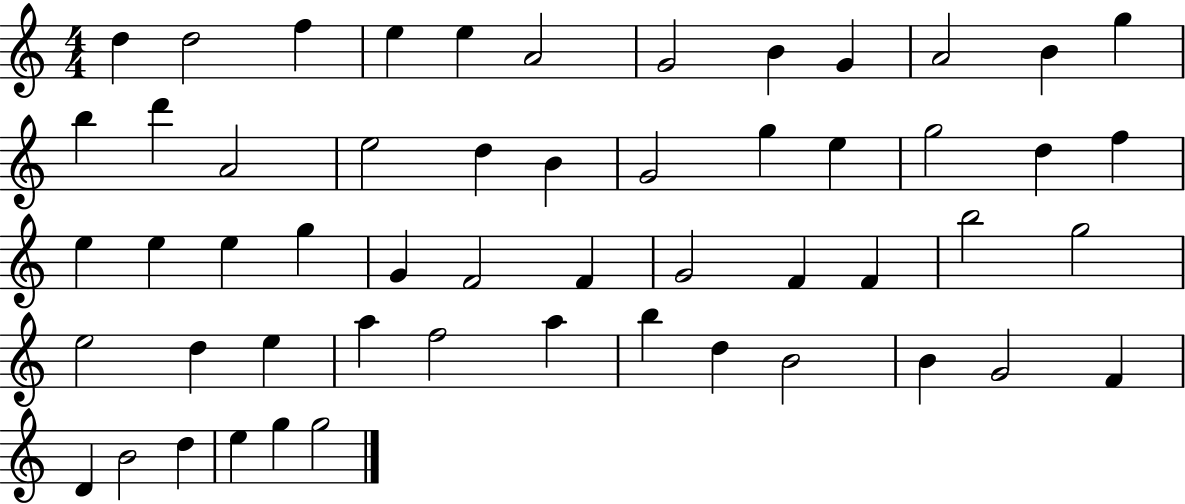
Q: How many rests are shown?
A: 0